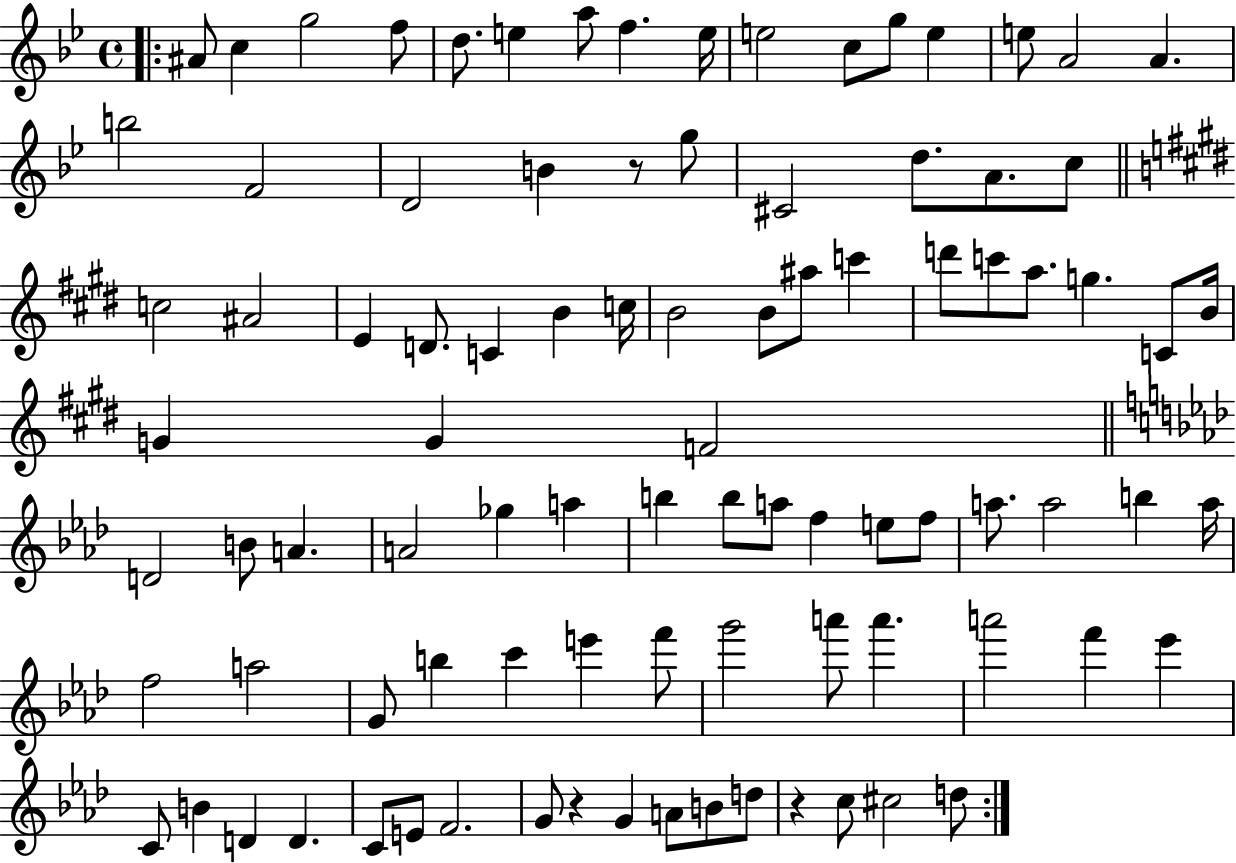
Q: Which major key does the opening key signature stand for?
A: Bb major